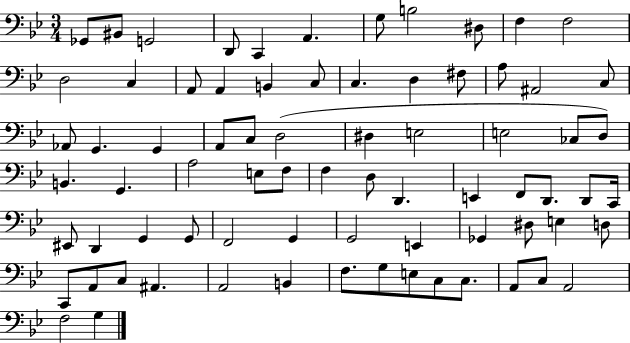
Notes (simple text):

Gb2/e B#2/e G2/h D2/e C2/q A2/q. G3/e B3/h D#3/e F3/q F3/h D3/h C3/q A2/e A2/q B2/q C3/e C3/q. D3/q F#3/e A3/e A#2/h C3/e Ab2/e G2/q. G2/q A2/e C3/e D3/h D#3/q E3/h E3/h Cb3/e D3/e B2/q. G2/q. A3/h E3/e F3/e F3/q D3/e D2/q. E2/q F2/e D2/e. D2/e C2/s E#2/e D2/q G2/q G2/e F2/h G2/q G2/h E2/q Gb2/q D#3/e E3/q D3/e C2/e A2/e C3/e A#2/q. A2/h B2/q F3/e. G3/e E3/e C3/e C3/e. A2/e C3/e A2/h F3/h G3/q